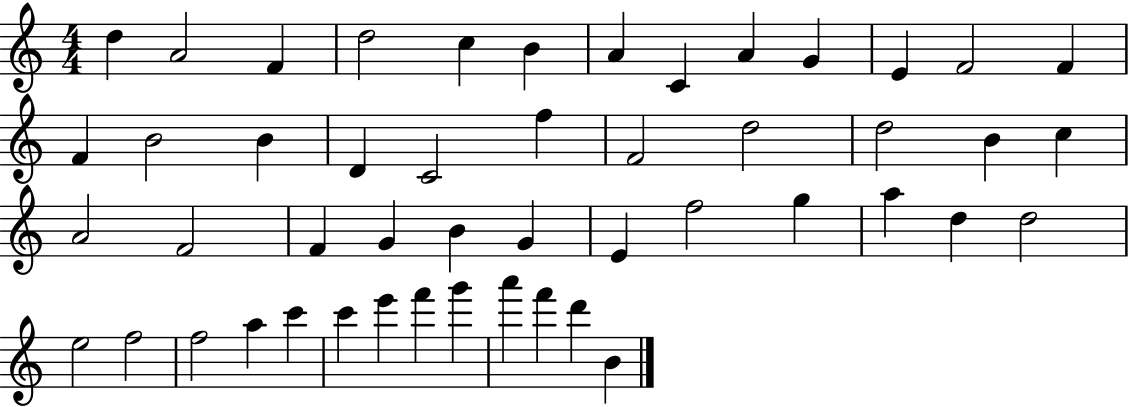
D5/q A4/h F4/q D5/h C5/q B4/q A4/q C4/q A4/q G4/q E4/q F4/h F4/q F4/q B4/h B4/q D4/q C4/h F5/q F4/h D5/h D5/h B4/q C5/q A4/h F4/h F4/q G4/q B4/q G4/q E4/q F5/h G5/q A5/q D5/q D5/h E5/h F5/h F5/h A5/q C6/q C6/q E6/q F6/q G6/q A6/q F6/q D6/q B4/q